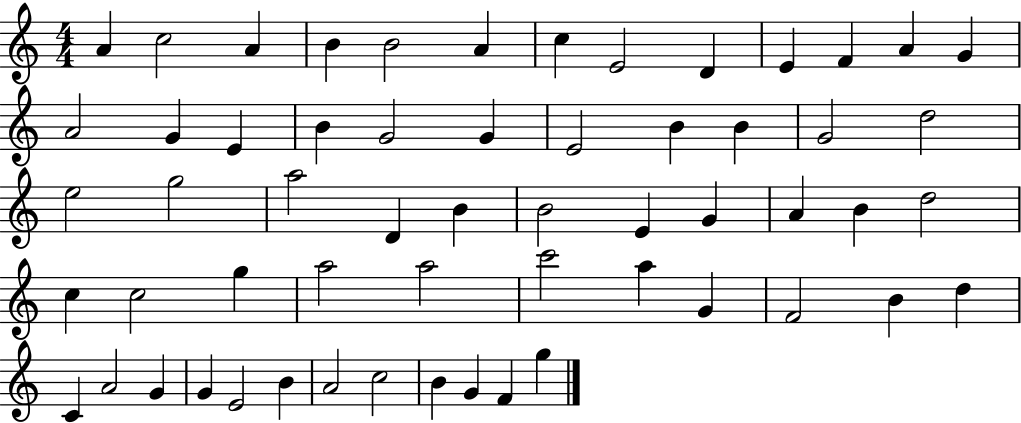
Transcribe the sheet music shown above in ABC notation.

X:1
T:
M:4/4
L:1/8
K:C
A2 c4 A2 | B2 B4 A2 | c2 E4 D2 | E2 F2 A2 G2 |
A4 G2 E2 | B2 G4 G2 | E4 B2 B2 | G4 d4 |
e4 g4 | a4 D2 B2 | B4 E2 G2 | A2 B2 d4 |
c2 c4 g2 | a4 a4 | c'4 a2 G2 | F4 B2 d2 |
C2 A4 G2 | G2 E4 B2 | A4 c4 | B2 G2 F2 g2 |]